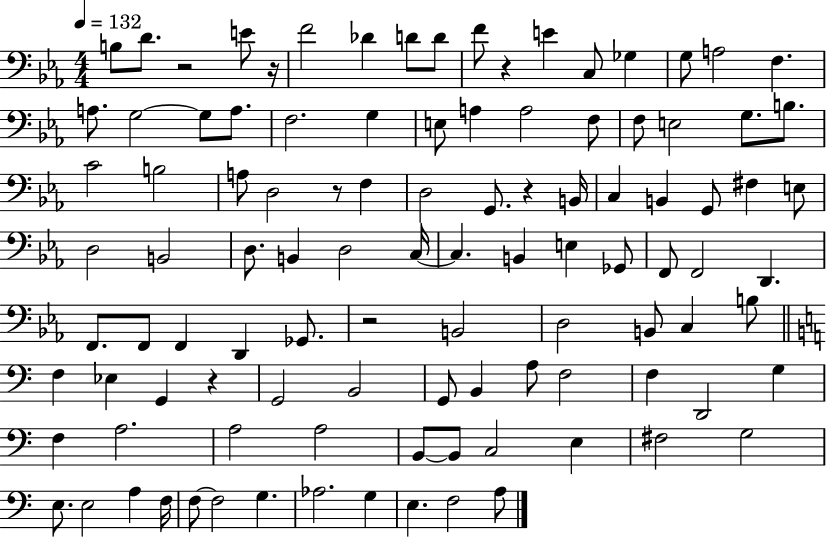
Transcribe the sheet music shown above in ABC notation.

X:1
T:
M:4/4
L:1/8
Q:1/4=132
K:Eb clef=bass
=B, D3/2 z4 =E z/2 | F4 _D2 =D =D | F z2 =E2 C, _G,2 | G, =A,4 F,3 |
=A,3/2 G,4- G, =A,3/2 | F,6 G,2 | =E, =A,2 =A,4 F, | F, =E,4 G,3/2 =B,3/2 |
C4 =B,4 | =A, D,4 z F,2 | D,4 G,,3/2 z2 =B,,/2 | C,2 =B,,2 G,, ^F,2 =E, |
D,4 =B,,4 | D,3/2 =B,,2 D,4 C,/2- | C,3 =B,,2 =E,2 _G,, | F,, F,,4 D,,3 |
F,,3/2 F,, F,,2 D,,2 _G,,3/2 | z4 =B,,4 | D,4 =B,, C,2 =B, ||
K:Am clef=bass
F,2 _E,2 G,,2 z2 | G,,4 B,,4 | G,, B,,2 A, F,4 | F,2 D,,4 G,2 |
F,2 A,6 | A,4 A,4 | B,,- B,, C,4 E,2 | ^F,4 G,4 |
E,3/2 E,4 A,2 F,/2 | F,- F,4 G,3 | _A,6 G,2 | E,3 F,4 A, |]